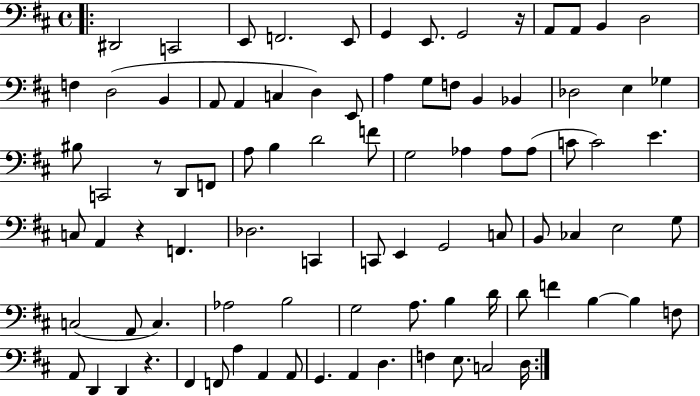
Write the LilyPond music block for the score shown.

{
  \clef bass
  \time 4/4
  \defaultTimeSignature
  \key d \major
  \repeat volta 2 { \bar ".|:" dis,2 c,2 | e,8 f,2. e,8 | g,4 e,8. g,2 r16 | a,8 a,8 b,4 d2 | \break f4 d2( b,4 | a,8 a,4 c4 d4) e,8 | a4 g8 f8 b,4 bes,4 | des2 e4 ges4 | \break bis8 c,2 r8 d,8 f,8 | a8 b4 d'2 f'8 | g2 aes4 aes8 aes8( | c'8 c'2) e'4. | \break c8 a,4 r4 f,4. | des2. c,4 | c,8 e,4 g,2 c8 | b,8 ces4 e2 g8 | \break c2( a,8 c4.) | aes2 b2 | g2 a8. b4 d'16 | d'8 f'4 b4~ b4 f8 | \break a,8 d,4 d,4 r4. | fis,4 f,8 a4 a,4 a,8 | g,4. a,4 d4. | f4 e8. c2 d16 | \break }
}